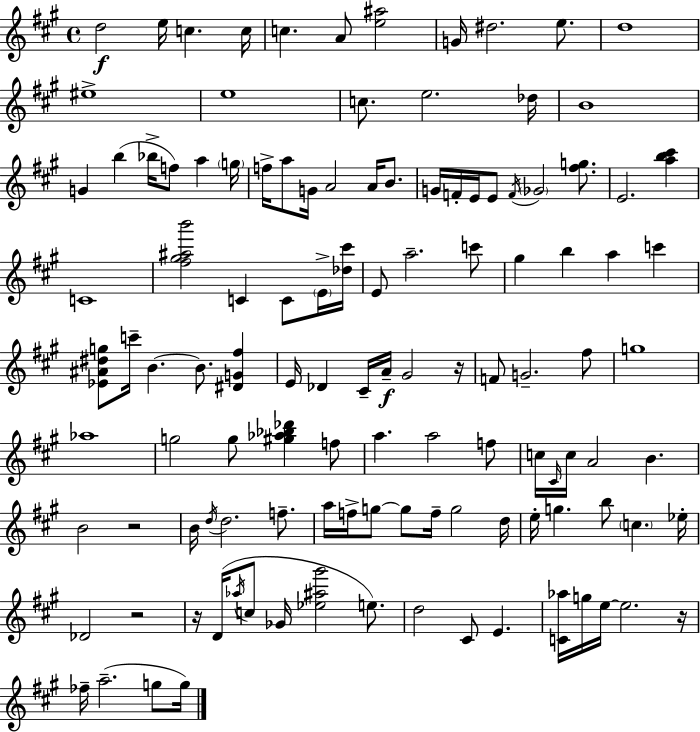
X:1
T:
M:C
L:1/8
K:A
!f!d4 e/2 =c3 =c/2 | =c3 A [e^a]4 | =G/2 ^d6 e3/2 | d8 |
!accent!^e8 | e8 | =c3/2 e6 _d/2 | B8 |
=G2 (b2 !accent!_b/2 =f) a2 =g/2 | !accent!=f/2 a =G/2 A4 A/2 B3/2 | =G/2 .=F/2 E/2 E {/=F/2} _G4 [^f=g]3/2 | E6 [abc']2 |
=C8 | [fg^ab']4 =C2 =C !accent!E/2 [_d^c']/2 | E !tenuto!a6 =c' | g2 b2 a2 =c'2 |
[_E^A^d=g] !tenuto!=c'/2 B3- B3/2 [^D=Gf]2 | E/2 _D2 !tenuto!C/2 !f!!tenuto!A/2 G4 z/2 | =F !tenuto!=G6 ^f | =g8 |
_a8 | =g4 =g [^g_a_b_d']2 =f | a3 a4 =f | =c/2 {^C/2} =c/2 A4 B3 |
B4 z4 | B/2 {/d/2} d6 !tenuto!=f3/2 | a/2 !accent!=f/2 =g- =g !tenuto!=f/2 =g4 d/2 | .e/2 =g3 b =c3 ._e/2 |
_D4 z4 | z/2 (D/2 {/_a/2} =c _G/2 [_e^a^g']4 =e3/2) | d4 C E3 | [=C_a]/2 =g/2 e/2- e6 z/2 |
!tenuto!_f/2 (!tenuto!a6 =g =g/2) |]